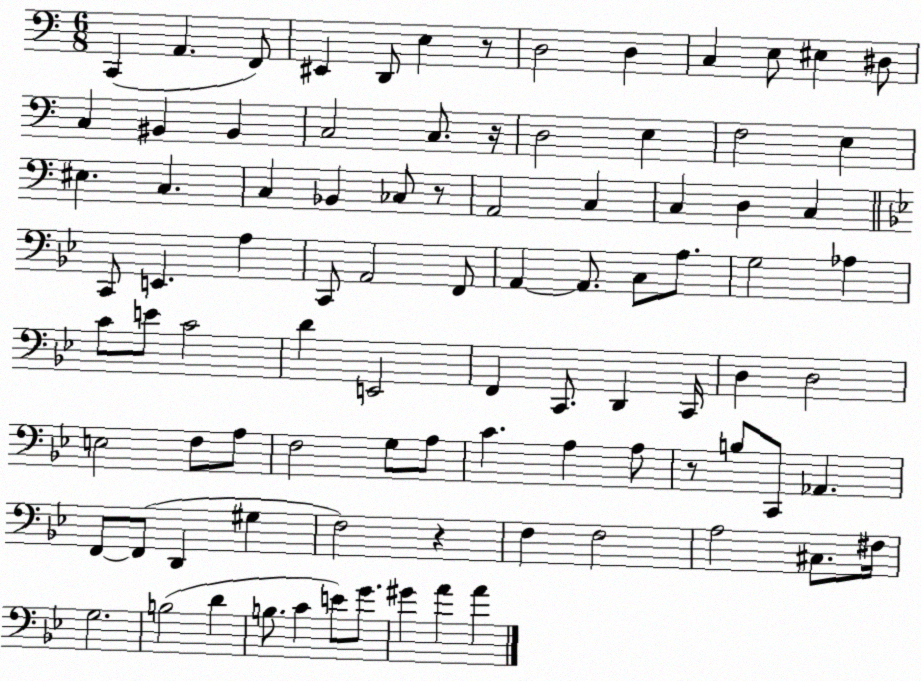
X:1
T:
M:6/8
L:1/8
K:C clef=bass
(C,,2 A,,3 F,,) | ^E,,2 D,, =E,2 z | D,4 D,2 | C,2 E, ^E,2 ^D, |
C,2 ^B,,2 ^B,,2 | C,4 C,3/2 z/2 | D,4 E,2 | F,4 E,2 |
^E,3 C,3 | C,2 _B,,2 _C, z | A,,4 C,2 | C,2 D,2 C,2 ||
K:Bb clef=bass
C,, =E,,3 A,2 | C,, A,,4 F,, | A,,2- A,,3/2 C, A,3/2 | G,4 _A,2 |
C =E C4 | D2 =E,,4 | F,,2 C,,3/2 D,,2 C,,/2 | D,2 D,4 |
=E,4 F, A, | F,4 G, A, | C3 A,2 A, | z =B, C,, _A,,3 |
F,,- (F,, D,,2 ^G,2 | F,4) z2 | F,2 F,4 | A,4 ^C,3/2 ^F,/2 |
G,6 | (=B,4 D2 | =B,3/2 C2 =E) G3/2 | ^G2 A2 A2 |]